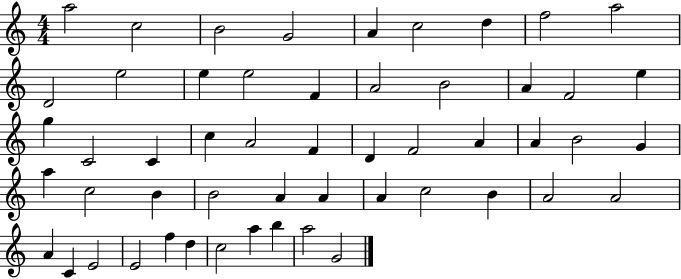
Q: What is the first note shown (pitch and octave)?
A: A5